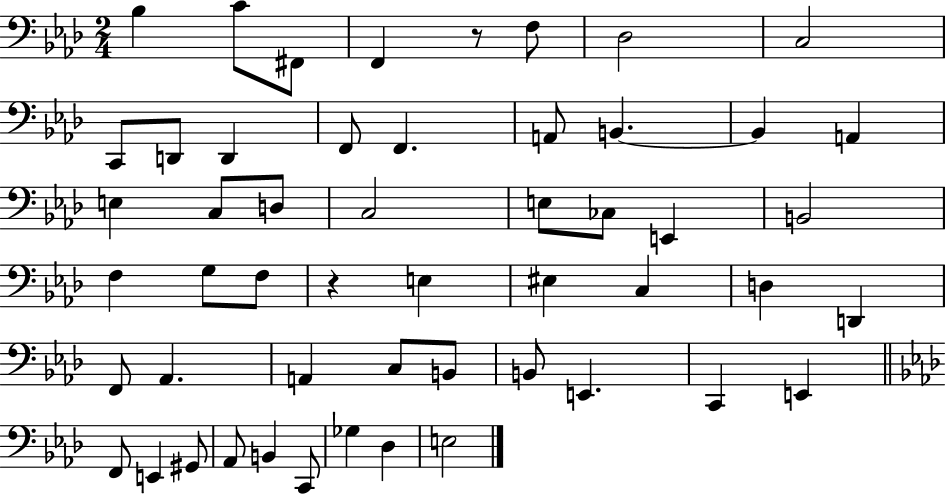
X:1
T:
M:2/4
L:1/8
K:Ab clef=bass
B,2 C ^F,, | F,,2 z F, | D,4 | C,4 |
C,, =D,, =D,,2 | F,, F,,3 | =A,, =B,,3- | =B,,2 =A,,2 |
=E,2 C, =D, | C,4 | =E, _C, =E,,2 | =B,,4 |
F,2 G, F, | z2 =E,2 | ^E,2 C,2 | =D,2 =D,,2 |
F,, A,,3 | =A,,2 C, =B,, | =B,, =E,,3 | C,,2 =E,,2 ||
K:Ab clef=bass
F,, =E,,2 ^G,, | A,, =B,,2 C,, | _G,2 D,2 | =E,4 |]